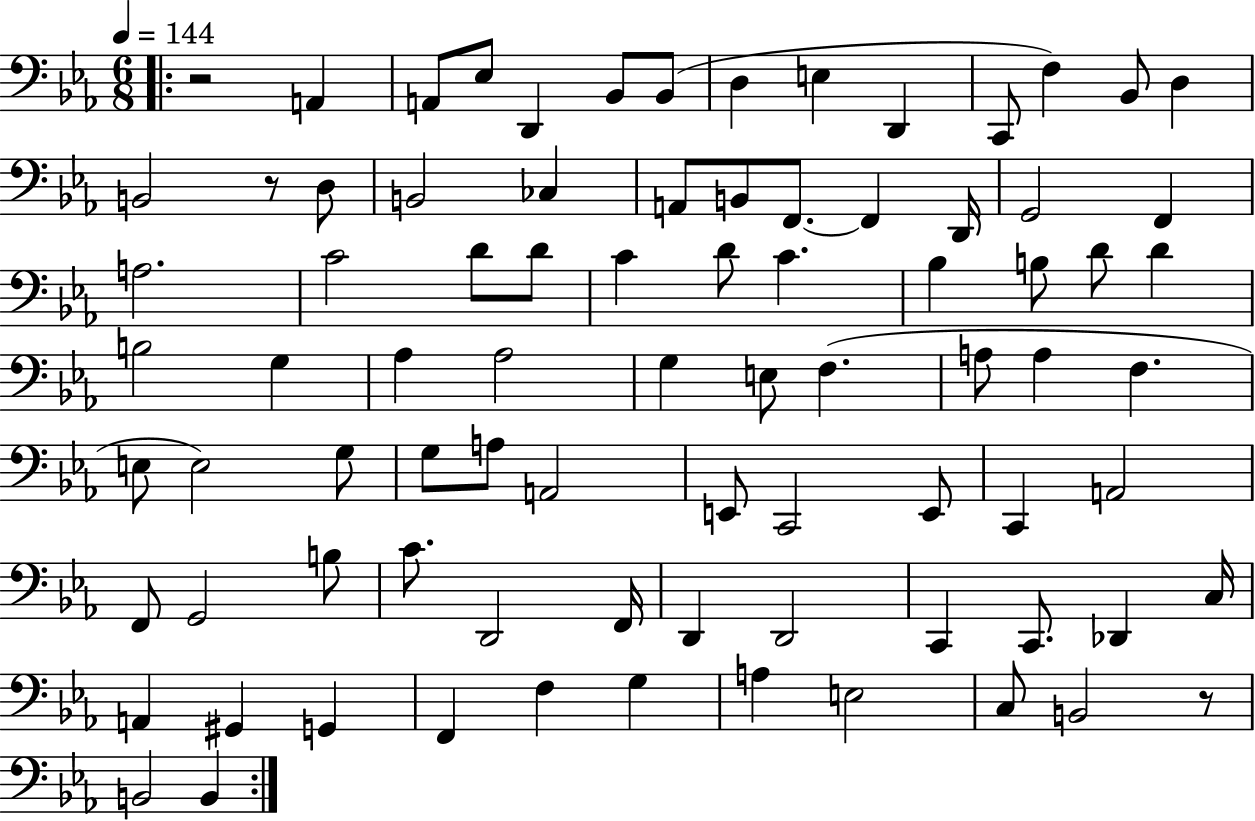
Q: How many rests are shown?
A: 3